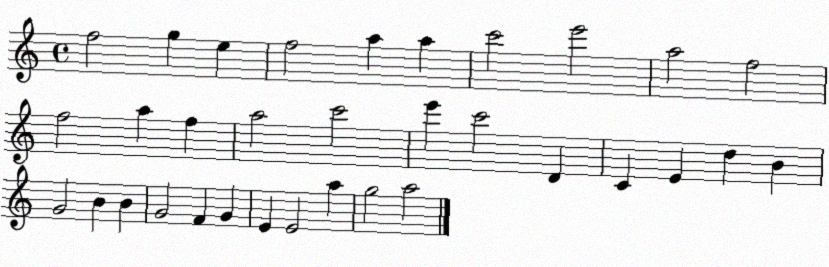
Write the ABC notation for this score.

X:1
T:
M:C
L:1/8
K:C
f4 g2 e2 | f4 a2 a2 | c'4 e'4 | a4 f4 |
f4 a2 f2 | a4 c'4 | e'2 c'4 D2 | C2 E2 d2 B2 |
G4 B2 B2 | G4 F2 G2 | E2 E4 a2 | g4 a4 |]